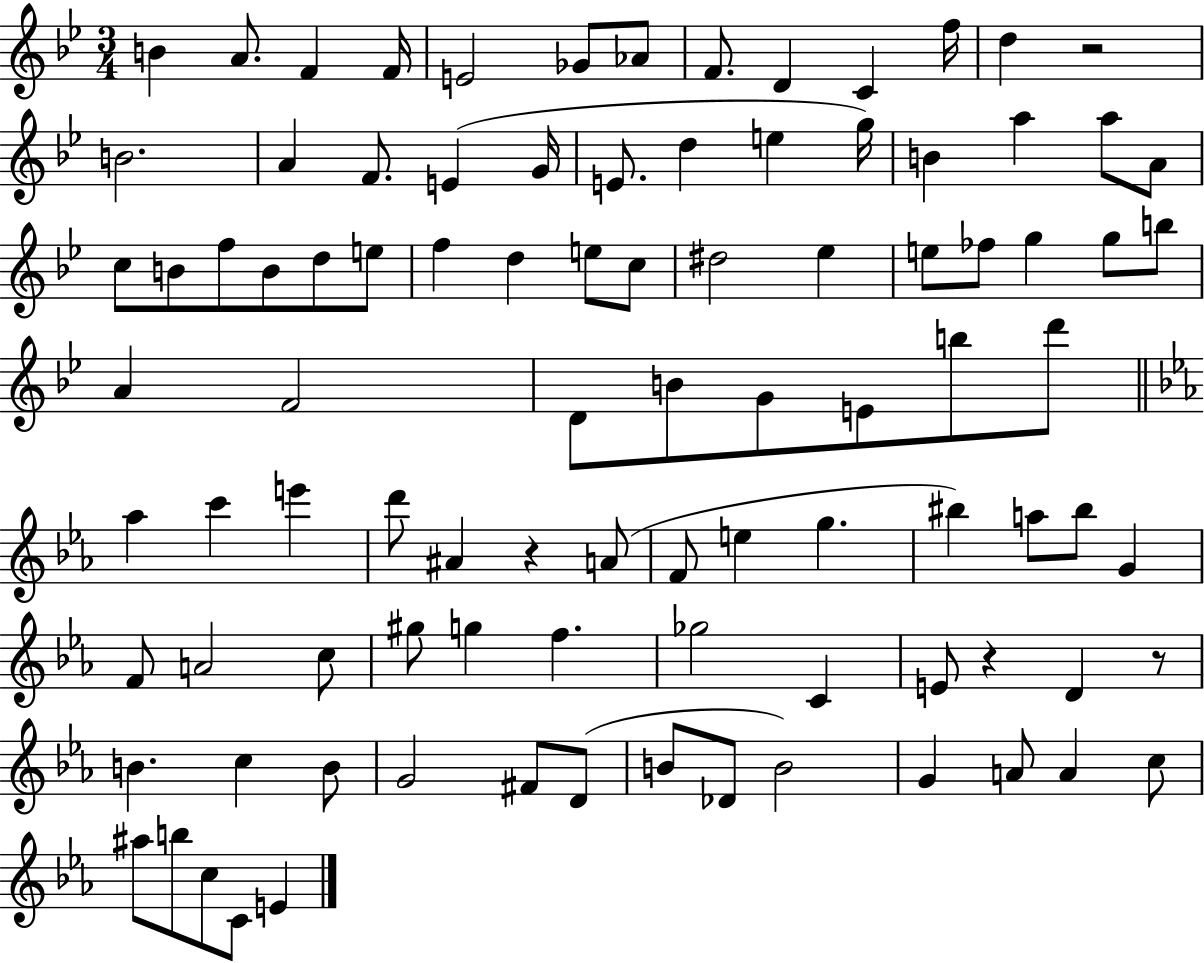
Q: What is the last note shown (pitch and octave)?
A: E4